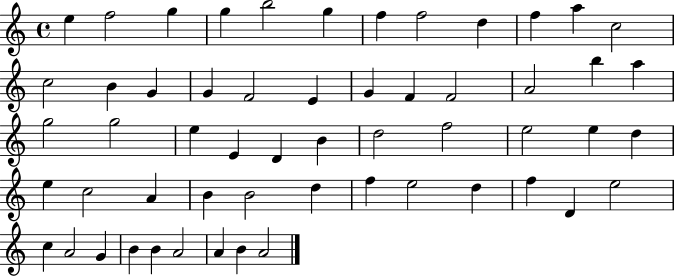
E5/q F5/h G5/q G5/q B5/h G5/q F5/q F5/h D5/q F5/q A5/q C5/h C5/h B4/q G4/q G4/q F4/h E4/q G4/q F4/q F4/h A4/h B5/q A5/q G5/h G5/h E5/q E4/q D4/q B4/q D5/h F5/h E5/h E5/q D5/q E5/q C5/h A4/q B4/q B4/h D5/q F5/q E5/h D5/q F5/q D4/q E5/h C5/q A4/h G4/q B4/q B4/q A4/h A4/q B4/q A4/h